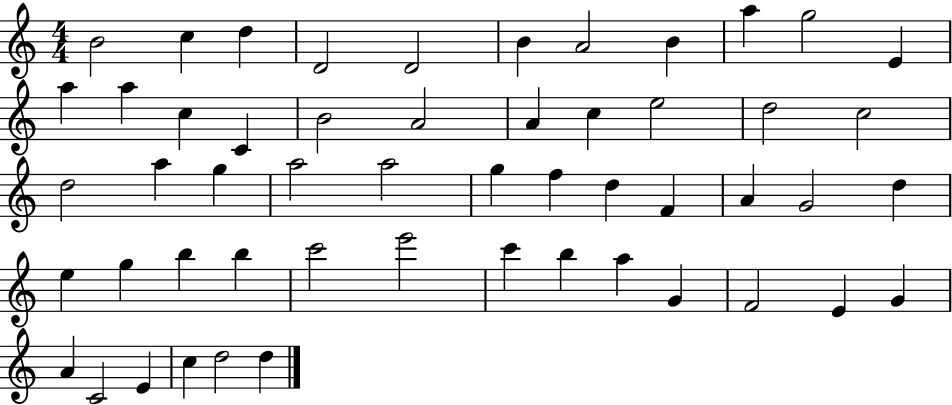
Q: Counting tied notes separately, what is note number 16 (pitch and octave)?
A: B4